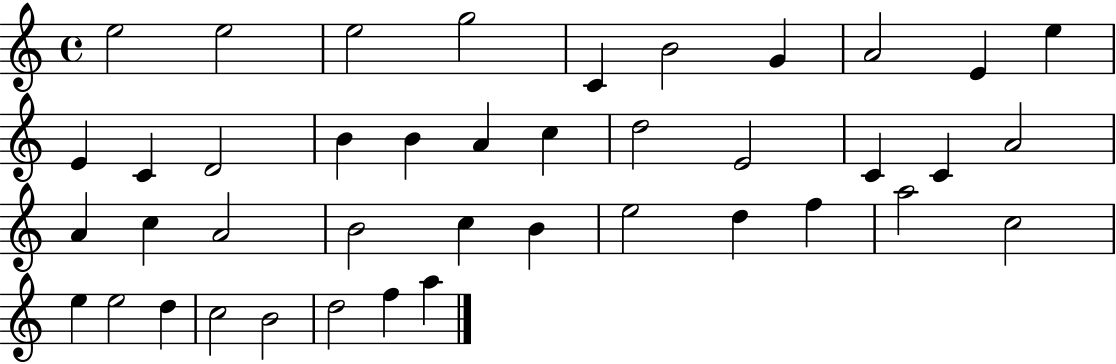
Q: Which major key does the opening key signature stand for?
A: C major